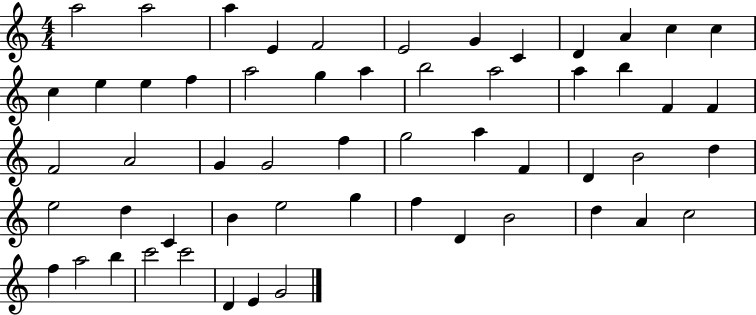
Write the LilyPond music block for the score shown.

{
  \clef treble
  \numericTimeSignature
  \time 4/4
  \key c \major
  a''2 a''2 | a''4 e'4 f'2 | e'2 g'4 c'4 | d'4 a'4 c''4 c''4 | \break c''4 e''4 e''4 f''4 | a''2 g''4 a''4 | b''2 a''2 | a''4 b''4 f'4 f'4 | \break f'2 a'2 | g'4 g'2 f''4 | g''2 a''4 f'4 | d'4 b'2 d''4 | \break e''2 d''4 c'4 | b'4 e''2 g''4 | f''4 d'4 b'2 | d''4 a'4 c''2 | \break f''4 a''2 b''4 | c'''2 c'''2 | d'4 e'4 g'2 | \bar "|."
}